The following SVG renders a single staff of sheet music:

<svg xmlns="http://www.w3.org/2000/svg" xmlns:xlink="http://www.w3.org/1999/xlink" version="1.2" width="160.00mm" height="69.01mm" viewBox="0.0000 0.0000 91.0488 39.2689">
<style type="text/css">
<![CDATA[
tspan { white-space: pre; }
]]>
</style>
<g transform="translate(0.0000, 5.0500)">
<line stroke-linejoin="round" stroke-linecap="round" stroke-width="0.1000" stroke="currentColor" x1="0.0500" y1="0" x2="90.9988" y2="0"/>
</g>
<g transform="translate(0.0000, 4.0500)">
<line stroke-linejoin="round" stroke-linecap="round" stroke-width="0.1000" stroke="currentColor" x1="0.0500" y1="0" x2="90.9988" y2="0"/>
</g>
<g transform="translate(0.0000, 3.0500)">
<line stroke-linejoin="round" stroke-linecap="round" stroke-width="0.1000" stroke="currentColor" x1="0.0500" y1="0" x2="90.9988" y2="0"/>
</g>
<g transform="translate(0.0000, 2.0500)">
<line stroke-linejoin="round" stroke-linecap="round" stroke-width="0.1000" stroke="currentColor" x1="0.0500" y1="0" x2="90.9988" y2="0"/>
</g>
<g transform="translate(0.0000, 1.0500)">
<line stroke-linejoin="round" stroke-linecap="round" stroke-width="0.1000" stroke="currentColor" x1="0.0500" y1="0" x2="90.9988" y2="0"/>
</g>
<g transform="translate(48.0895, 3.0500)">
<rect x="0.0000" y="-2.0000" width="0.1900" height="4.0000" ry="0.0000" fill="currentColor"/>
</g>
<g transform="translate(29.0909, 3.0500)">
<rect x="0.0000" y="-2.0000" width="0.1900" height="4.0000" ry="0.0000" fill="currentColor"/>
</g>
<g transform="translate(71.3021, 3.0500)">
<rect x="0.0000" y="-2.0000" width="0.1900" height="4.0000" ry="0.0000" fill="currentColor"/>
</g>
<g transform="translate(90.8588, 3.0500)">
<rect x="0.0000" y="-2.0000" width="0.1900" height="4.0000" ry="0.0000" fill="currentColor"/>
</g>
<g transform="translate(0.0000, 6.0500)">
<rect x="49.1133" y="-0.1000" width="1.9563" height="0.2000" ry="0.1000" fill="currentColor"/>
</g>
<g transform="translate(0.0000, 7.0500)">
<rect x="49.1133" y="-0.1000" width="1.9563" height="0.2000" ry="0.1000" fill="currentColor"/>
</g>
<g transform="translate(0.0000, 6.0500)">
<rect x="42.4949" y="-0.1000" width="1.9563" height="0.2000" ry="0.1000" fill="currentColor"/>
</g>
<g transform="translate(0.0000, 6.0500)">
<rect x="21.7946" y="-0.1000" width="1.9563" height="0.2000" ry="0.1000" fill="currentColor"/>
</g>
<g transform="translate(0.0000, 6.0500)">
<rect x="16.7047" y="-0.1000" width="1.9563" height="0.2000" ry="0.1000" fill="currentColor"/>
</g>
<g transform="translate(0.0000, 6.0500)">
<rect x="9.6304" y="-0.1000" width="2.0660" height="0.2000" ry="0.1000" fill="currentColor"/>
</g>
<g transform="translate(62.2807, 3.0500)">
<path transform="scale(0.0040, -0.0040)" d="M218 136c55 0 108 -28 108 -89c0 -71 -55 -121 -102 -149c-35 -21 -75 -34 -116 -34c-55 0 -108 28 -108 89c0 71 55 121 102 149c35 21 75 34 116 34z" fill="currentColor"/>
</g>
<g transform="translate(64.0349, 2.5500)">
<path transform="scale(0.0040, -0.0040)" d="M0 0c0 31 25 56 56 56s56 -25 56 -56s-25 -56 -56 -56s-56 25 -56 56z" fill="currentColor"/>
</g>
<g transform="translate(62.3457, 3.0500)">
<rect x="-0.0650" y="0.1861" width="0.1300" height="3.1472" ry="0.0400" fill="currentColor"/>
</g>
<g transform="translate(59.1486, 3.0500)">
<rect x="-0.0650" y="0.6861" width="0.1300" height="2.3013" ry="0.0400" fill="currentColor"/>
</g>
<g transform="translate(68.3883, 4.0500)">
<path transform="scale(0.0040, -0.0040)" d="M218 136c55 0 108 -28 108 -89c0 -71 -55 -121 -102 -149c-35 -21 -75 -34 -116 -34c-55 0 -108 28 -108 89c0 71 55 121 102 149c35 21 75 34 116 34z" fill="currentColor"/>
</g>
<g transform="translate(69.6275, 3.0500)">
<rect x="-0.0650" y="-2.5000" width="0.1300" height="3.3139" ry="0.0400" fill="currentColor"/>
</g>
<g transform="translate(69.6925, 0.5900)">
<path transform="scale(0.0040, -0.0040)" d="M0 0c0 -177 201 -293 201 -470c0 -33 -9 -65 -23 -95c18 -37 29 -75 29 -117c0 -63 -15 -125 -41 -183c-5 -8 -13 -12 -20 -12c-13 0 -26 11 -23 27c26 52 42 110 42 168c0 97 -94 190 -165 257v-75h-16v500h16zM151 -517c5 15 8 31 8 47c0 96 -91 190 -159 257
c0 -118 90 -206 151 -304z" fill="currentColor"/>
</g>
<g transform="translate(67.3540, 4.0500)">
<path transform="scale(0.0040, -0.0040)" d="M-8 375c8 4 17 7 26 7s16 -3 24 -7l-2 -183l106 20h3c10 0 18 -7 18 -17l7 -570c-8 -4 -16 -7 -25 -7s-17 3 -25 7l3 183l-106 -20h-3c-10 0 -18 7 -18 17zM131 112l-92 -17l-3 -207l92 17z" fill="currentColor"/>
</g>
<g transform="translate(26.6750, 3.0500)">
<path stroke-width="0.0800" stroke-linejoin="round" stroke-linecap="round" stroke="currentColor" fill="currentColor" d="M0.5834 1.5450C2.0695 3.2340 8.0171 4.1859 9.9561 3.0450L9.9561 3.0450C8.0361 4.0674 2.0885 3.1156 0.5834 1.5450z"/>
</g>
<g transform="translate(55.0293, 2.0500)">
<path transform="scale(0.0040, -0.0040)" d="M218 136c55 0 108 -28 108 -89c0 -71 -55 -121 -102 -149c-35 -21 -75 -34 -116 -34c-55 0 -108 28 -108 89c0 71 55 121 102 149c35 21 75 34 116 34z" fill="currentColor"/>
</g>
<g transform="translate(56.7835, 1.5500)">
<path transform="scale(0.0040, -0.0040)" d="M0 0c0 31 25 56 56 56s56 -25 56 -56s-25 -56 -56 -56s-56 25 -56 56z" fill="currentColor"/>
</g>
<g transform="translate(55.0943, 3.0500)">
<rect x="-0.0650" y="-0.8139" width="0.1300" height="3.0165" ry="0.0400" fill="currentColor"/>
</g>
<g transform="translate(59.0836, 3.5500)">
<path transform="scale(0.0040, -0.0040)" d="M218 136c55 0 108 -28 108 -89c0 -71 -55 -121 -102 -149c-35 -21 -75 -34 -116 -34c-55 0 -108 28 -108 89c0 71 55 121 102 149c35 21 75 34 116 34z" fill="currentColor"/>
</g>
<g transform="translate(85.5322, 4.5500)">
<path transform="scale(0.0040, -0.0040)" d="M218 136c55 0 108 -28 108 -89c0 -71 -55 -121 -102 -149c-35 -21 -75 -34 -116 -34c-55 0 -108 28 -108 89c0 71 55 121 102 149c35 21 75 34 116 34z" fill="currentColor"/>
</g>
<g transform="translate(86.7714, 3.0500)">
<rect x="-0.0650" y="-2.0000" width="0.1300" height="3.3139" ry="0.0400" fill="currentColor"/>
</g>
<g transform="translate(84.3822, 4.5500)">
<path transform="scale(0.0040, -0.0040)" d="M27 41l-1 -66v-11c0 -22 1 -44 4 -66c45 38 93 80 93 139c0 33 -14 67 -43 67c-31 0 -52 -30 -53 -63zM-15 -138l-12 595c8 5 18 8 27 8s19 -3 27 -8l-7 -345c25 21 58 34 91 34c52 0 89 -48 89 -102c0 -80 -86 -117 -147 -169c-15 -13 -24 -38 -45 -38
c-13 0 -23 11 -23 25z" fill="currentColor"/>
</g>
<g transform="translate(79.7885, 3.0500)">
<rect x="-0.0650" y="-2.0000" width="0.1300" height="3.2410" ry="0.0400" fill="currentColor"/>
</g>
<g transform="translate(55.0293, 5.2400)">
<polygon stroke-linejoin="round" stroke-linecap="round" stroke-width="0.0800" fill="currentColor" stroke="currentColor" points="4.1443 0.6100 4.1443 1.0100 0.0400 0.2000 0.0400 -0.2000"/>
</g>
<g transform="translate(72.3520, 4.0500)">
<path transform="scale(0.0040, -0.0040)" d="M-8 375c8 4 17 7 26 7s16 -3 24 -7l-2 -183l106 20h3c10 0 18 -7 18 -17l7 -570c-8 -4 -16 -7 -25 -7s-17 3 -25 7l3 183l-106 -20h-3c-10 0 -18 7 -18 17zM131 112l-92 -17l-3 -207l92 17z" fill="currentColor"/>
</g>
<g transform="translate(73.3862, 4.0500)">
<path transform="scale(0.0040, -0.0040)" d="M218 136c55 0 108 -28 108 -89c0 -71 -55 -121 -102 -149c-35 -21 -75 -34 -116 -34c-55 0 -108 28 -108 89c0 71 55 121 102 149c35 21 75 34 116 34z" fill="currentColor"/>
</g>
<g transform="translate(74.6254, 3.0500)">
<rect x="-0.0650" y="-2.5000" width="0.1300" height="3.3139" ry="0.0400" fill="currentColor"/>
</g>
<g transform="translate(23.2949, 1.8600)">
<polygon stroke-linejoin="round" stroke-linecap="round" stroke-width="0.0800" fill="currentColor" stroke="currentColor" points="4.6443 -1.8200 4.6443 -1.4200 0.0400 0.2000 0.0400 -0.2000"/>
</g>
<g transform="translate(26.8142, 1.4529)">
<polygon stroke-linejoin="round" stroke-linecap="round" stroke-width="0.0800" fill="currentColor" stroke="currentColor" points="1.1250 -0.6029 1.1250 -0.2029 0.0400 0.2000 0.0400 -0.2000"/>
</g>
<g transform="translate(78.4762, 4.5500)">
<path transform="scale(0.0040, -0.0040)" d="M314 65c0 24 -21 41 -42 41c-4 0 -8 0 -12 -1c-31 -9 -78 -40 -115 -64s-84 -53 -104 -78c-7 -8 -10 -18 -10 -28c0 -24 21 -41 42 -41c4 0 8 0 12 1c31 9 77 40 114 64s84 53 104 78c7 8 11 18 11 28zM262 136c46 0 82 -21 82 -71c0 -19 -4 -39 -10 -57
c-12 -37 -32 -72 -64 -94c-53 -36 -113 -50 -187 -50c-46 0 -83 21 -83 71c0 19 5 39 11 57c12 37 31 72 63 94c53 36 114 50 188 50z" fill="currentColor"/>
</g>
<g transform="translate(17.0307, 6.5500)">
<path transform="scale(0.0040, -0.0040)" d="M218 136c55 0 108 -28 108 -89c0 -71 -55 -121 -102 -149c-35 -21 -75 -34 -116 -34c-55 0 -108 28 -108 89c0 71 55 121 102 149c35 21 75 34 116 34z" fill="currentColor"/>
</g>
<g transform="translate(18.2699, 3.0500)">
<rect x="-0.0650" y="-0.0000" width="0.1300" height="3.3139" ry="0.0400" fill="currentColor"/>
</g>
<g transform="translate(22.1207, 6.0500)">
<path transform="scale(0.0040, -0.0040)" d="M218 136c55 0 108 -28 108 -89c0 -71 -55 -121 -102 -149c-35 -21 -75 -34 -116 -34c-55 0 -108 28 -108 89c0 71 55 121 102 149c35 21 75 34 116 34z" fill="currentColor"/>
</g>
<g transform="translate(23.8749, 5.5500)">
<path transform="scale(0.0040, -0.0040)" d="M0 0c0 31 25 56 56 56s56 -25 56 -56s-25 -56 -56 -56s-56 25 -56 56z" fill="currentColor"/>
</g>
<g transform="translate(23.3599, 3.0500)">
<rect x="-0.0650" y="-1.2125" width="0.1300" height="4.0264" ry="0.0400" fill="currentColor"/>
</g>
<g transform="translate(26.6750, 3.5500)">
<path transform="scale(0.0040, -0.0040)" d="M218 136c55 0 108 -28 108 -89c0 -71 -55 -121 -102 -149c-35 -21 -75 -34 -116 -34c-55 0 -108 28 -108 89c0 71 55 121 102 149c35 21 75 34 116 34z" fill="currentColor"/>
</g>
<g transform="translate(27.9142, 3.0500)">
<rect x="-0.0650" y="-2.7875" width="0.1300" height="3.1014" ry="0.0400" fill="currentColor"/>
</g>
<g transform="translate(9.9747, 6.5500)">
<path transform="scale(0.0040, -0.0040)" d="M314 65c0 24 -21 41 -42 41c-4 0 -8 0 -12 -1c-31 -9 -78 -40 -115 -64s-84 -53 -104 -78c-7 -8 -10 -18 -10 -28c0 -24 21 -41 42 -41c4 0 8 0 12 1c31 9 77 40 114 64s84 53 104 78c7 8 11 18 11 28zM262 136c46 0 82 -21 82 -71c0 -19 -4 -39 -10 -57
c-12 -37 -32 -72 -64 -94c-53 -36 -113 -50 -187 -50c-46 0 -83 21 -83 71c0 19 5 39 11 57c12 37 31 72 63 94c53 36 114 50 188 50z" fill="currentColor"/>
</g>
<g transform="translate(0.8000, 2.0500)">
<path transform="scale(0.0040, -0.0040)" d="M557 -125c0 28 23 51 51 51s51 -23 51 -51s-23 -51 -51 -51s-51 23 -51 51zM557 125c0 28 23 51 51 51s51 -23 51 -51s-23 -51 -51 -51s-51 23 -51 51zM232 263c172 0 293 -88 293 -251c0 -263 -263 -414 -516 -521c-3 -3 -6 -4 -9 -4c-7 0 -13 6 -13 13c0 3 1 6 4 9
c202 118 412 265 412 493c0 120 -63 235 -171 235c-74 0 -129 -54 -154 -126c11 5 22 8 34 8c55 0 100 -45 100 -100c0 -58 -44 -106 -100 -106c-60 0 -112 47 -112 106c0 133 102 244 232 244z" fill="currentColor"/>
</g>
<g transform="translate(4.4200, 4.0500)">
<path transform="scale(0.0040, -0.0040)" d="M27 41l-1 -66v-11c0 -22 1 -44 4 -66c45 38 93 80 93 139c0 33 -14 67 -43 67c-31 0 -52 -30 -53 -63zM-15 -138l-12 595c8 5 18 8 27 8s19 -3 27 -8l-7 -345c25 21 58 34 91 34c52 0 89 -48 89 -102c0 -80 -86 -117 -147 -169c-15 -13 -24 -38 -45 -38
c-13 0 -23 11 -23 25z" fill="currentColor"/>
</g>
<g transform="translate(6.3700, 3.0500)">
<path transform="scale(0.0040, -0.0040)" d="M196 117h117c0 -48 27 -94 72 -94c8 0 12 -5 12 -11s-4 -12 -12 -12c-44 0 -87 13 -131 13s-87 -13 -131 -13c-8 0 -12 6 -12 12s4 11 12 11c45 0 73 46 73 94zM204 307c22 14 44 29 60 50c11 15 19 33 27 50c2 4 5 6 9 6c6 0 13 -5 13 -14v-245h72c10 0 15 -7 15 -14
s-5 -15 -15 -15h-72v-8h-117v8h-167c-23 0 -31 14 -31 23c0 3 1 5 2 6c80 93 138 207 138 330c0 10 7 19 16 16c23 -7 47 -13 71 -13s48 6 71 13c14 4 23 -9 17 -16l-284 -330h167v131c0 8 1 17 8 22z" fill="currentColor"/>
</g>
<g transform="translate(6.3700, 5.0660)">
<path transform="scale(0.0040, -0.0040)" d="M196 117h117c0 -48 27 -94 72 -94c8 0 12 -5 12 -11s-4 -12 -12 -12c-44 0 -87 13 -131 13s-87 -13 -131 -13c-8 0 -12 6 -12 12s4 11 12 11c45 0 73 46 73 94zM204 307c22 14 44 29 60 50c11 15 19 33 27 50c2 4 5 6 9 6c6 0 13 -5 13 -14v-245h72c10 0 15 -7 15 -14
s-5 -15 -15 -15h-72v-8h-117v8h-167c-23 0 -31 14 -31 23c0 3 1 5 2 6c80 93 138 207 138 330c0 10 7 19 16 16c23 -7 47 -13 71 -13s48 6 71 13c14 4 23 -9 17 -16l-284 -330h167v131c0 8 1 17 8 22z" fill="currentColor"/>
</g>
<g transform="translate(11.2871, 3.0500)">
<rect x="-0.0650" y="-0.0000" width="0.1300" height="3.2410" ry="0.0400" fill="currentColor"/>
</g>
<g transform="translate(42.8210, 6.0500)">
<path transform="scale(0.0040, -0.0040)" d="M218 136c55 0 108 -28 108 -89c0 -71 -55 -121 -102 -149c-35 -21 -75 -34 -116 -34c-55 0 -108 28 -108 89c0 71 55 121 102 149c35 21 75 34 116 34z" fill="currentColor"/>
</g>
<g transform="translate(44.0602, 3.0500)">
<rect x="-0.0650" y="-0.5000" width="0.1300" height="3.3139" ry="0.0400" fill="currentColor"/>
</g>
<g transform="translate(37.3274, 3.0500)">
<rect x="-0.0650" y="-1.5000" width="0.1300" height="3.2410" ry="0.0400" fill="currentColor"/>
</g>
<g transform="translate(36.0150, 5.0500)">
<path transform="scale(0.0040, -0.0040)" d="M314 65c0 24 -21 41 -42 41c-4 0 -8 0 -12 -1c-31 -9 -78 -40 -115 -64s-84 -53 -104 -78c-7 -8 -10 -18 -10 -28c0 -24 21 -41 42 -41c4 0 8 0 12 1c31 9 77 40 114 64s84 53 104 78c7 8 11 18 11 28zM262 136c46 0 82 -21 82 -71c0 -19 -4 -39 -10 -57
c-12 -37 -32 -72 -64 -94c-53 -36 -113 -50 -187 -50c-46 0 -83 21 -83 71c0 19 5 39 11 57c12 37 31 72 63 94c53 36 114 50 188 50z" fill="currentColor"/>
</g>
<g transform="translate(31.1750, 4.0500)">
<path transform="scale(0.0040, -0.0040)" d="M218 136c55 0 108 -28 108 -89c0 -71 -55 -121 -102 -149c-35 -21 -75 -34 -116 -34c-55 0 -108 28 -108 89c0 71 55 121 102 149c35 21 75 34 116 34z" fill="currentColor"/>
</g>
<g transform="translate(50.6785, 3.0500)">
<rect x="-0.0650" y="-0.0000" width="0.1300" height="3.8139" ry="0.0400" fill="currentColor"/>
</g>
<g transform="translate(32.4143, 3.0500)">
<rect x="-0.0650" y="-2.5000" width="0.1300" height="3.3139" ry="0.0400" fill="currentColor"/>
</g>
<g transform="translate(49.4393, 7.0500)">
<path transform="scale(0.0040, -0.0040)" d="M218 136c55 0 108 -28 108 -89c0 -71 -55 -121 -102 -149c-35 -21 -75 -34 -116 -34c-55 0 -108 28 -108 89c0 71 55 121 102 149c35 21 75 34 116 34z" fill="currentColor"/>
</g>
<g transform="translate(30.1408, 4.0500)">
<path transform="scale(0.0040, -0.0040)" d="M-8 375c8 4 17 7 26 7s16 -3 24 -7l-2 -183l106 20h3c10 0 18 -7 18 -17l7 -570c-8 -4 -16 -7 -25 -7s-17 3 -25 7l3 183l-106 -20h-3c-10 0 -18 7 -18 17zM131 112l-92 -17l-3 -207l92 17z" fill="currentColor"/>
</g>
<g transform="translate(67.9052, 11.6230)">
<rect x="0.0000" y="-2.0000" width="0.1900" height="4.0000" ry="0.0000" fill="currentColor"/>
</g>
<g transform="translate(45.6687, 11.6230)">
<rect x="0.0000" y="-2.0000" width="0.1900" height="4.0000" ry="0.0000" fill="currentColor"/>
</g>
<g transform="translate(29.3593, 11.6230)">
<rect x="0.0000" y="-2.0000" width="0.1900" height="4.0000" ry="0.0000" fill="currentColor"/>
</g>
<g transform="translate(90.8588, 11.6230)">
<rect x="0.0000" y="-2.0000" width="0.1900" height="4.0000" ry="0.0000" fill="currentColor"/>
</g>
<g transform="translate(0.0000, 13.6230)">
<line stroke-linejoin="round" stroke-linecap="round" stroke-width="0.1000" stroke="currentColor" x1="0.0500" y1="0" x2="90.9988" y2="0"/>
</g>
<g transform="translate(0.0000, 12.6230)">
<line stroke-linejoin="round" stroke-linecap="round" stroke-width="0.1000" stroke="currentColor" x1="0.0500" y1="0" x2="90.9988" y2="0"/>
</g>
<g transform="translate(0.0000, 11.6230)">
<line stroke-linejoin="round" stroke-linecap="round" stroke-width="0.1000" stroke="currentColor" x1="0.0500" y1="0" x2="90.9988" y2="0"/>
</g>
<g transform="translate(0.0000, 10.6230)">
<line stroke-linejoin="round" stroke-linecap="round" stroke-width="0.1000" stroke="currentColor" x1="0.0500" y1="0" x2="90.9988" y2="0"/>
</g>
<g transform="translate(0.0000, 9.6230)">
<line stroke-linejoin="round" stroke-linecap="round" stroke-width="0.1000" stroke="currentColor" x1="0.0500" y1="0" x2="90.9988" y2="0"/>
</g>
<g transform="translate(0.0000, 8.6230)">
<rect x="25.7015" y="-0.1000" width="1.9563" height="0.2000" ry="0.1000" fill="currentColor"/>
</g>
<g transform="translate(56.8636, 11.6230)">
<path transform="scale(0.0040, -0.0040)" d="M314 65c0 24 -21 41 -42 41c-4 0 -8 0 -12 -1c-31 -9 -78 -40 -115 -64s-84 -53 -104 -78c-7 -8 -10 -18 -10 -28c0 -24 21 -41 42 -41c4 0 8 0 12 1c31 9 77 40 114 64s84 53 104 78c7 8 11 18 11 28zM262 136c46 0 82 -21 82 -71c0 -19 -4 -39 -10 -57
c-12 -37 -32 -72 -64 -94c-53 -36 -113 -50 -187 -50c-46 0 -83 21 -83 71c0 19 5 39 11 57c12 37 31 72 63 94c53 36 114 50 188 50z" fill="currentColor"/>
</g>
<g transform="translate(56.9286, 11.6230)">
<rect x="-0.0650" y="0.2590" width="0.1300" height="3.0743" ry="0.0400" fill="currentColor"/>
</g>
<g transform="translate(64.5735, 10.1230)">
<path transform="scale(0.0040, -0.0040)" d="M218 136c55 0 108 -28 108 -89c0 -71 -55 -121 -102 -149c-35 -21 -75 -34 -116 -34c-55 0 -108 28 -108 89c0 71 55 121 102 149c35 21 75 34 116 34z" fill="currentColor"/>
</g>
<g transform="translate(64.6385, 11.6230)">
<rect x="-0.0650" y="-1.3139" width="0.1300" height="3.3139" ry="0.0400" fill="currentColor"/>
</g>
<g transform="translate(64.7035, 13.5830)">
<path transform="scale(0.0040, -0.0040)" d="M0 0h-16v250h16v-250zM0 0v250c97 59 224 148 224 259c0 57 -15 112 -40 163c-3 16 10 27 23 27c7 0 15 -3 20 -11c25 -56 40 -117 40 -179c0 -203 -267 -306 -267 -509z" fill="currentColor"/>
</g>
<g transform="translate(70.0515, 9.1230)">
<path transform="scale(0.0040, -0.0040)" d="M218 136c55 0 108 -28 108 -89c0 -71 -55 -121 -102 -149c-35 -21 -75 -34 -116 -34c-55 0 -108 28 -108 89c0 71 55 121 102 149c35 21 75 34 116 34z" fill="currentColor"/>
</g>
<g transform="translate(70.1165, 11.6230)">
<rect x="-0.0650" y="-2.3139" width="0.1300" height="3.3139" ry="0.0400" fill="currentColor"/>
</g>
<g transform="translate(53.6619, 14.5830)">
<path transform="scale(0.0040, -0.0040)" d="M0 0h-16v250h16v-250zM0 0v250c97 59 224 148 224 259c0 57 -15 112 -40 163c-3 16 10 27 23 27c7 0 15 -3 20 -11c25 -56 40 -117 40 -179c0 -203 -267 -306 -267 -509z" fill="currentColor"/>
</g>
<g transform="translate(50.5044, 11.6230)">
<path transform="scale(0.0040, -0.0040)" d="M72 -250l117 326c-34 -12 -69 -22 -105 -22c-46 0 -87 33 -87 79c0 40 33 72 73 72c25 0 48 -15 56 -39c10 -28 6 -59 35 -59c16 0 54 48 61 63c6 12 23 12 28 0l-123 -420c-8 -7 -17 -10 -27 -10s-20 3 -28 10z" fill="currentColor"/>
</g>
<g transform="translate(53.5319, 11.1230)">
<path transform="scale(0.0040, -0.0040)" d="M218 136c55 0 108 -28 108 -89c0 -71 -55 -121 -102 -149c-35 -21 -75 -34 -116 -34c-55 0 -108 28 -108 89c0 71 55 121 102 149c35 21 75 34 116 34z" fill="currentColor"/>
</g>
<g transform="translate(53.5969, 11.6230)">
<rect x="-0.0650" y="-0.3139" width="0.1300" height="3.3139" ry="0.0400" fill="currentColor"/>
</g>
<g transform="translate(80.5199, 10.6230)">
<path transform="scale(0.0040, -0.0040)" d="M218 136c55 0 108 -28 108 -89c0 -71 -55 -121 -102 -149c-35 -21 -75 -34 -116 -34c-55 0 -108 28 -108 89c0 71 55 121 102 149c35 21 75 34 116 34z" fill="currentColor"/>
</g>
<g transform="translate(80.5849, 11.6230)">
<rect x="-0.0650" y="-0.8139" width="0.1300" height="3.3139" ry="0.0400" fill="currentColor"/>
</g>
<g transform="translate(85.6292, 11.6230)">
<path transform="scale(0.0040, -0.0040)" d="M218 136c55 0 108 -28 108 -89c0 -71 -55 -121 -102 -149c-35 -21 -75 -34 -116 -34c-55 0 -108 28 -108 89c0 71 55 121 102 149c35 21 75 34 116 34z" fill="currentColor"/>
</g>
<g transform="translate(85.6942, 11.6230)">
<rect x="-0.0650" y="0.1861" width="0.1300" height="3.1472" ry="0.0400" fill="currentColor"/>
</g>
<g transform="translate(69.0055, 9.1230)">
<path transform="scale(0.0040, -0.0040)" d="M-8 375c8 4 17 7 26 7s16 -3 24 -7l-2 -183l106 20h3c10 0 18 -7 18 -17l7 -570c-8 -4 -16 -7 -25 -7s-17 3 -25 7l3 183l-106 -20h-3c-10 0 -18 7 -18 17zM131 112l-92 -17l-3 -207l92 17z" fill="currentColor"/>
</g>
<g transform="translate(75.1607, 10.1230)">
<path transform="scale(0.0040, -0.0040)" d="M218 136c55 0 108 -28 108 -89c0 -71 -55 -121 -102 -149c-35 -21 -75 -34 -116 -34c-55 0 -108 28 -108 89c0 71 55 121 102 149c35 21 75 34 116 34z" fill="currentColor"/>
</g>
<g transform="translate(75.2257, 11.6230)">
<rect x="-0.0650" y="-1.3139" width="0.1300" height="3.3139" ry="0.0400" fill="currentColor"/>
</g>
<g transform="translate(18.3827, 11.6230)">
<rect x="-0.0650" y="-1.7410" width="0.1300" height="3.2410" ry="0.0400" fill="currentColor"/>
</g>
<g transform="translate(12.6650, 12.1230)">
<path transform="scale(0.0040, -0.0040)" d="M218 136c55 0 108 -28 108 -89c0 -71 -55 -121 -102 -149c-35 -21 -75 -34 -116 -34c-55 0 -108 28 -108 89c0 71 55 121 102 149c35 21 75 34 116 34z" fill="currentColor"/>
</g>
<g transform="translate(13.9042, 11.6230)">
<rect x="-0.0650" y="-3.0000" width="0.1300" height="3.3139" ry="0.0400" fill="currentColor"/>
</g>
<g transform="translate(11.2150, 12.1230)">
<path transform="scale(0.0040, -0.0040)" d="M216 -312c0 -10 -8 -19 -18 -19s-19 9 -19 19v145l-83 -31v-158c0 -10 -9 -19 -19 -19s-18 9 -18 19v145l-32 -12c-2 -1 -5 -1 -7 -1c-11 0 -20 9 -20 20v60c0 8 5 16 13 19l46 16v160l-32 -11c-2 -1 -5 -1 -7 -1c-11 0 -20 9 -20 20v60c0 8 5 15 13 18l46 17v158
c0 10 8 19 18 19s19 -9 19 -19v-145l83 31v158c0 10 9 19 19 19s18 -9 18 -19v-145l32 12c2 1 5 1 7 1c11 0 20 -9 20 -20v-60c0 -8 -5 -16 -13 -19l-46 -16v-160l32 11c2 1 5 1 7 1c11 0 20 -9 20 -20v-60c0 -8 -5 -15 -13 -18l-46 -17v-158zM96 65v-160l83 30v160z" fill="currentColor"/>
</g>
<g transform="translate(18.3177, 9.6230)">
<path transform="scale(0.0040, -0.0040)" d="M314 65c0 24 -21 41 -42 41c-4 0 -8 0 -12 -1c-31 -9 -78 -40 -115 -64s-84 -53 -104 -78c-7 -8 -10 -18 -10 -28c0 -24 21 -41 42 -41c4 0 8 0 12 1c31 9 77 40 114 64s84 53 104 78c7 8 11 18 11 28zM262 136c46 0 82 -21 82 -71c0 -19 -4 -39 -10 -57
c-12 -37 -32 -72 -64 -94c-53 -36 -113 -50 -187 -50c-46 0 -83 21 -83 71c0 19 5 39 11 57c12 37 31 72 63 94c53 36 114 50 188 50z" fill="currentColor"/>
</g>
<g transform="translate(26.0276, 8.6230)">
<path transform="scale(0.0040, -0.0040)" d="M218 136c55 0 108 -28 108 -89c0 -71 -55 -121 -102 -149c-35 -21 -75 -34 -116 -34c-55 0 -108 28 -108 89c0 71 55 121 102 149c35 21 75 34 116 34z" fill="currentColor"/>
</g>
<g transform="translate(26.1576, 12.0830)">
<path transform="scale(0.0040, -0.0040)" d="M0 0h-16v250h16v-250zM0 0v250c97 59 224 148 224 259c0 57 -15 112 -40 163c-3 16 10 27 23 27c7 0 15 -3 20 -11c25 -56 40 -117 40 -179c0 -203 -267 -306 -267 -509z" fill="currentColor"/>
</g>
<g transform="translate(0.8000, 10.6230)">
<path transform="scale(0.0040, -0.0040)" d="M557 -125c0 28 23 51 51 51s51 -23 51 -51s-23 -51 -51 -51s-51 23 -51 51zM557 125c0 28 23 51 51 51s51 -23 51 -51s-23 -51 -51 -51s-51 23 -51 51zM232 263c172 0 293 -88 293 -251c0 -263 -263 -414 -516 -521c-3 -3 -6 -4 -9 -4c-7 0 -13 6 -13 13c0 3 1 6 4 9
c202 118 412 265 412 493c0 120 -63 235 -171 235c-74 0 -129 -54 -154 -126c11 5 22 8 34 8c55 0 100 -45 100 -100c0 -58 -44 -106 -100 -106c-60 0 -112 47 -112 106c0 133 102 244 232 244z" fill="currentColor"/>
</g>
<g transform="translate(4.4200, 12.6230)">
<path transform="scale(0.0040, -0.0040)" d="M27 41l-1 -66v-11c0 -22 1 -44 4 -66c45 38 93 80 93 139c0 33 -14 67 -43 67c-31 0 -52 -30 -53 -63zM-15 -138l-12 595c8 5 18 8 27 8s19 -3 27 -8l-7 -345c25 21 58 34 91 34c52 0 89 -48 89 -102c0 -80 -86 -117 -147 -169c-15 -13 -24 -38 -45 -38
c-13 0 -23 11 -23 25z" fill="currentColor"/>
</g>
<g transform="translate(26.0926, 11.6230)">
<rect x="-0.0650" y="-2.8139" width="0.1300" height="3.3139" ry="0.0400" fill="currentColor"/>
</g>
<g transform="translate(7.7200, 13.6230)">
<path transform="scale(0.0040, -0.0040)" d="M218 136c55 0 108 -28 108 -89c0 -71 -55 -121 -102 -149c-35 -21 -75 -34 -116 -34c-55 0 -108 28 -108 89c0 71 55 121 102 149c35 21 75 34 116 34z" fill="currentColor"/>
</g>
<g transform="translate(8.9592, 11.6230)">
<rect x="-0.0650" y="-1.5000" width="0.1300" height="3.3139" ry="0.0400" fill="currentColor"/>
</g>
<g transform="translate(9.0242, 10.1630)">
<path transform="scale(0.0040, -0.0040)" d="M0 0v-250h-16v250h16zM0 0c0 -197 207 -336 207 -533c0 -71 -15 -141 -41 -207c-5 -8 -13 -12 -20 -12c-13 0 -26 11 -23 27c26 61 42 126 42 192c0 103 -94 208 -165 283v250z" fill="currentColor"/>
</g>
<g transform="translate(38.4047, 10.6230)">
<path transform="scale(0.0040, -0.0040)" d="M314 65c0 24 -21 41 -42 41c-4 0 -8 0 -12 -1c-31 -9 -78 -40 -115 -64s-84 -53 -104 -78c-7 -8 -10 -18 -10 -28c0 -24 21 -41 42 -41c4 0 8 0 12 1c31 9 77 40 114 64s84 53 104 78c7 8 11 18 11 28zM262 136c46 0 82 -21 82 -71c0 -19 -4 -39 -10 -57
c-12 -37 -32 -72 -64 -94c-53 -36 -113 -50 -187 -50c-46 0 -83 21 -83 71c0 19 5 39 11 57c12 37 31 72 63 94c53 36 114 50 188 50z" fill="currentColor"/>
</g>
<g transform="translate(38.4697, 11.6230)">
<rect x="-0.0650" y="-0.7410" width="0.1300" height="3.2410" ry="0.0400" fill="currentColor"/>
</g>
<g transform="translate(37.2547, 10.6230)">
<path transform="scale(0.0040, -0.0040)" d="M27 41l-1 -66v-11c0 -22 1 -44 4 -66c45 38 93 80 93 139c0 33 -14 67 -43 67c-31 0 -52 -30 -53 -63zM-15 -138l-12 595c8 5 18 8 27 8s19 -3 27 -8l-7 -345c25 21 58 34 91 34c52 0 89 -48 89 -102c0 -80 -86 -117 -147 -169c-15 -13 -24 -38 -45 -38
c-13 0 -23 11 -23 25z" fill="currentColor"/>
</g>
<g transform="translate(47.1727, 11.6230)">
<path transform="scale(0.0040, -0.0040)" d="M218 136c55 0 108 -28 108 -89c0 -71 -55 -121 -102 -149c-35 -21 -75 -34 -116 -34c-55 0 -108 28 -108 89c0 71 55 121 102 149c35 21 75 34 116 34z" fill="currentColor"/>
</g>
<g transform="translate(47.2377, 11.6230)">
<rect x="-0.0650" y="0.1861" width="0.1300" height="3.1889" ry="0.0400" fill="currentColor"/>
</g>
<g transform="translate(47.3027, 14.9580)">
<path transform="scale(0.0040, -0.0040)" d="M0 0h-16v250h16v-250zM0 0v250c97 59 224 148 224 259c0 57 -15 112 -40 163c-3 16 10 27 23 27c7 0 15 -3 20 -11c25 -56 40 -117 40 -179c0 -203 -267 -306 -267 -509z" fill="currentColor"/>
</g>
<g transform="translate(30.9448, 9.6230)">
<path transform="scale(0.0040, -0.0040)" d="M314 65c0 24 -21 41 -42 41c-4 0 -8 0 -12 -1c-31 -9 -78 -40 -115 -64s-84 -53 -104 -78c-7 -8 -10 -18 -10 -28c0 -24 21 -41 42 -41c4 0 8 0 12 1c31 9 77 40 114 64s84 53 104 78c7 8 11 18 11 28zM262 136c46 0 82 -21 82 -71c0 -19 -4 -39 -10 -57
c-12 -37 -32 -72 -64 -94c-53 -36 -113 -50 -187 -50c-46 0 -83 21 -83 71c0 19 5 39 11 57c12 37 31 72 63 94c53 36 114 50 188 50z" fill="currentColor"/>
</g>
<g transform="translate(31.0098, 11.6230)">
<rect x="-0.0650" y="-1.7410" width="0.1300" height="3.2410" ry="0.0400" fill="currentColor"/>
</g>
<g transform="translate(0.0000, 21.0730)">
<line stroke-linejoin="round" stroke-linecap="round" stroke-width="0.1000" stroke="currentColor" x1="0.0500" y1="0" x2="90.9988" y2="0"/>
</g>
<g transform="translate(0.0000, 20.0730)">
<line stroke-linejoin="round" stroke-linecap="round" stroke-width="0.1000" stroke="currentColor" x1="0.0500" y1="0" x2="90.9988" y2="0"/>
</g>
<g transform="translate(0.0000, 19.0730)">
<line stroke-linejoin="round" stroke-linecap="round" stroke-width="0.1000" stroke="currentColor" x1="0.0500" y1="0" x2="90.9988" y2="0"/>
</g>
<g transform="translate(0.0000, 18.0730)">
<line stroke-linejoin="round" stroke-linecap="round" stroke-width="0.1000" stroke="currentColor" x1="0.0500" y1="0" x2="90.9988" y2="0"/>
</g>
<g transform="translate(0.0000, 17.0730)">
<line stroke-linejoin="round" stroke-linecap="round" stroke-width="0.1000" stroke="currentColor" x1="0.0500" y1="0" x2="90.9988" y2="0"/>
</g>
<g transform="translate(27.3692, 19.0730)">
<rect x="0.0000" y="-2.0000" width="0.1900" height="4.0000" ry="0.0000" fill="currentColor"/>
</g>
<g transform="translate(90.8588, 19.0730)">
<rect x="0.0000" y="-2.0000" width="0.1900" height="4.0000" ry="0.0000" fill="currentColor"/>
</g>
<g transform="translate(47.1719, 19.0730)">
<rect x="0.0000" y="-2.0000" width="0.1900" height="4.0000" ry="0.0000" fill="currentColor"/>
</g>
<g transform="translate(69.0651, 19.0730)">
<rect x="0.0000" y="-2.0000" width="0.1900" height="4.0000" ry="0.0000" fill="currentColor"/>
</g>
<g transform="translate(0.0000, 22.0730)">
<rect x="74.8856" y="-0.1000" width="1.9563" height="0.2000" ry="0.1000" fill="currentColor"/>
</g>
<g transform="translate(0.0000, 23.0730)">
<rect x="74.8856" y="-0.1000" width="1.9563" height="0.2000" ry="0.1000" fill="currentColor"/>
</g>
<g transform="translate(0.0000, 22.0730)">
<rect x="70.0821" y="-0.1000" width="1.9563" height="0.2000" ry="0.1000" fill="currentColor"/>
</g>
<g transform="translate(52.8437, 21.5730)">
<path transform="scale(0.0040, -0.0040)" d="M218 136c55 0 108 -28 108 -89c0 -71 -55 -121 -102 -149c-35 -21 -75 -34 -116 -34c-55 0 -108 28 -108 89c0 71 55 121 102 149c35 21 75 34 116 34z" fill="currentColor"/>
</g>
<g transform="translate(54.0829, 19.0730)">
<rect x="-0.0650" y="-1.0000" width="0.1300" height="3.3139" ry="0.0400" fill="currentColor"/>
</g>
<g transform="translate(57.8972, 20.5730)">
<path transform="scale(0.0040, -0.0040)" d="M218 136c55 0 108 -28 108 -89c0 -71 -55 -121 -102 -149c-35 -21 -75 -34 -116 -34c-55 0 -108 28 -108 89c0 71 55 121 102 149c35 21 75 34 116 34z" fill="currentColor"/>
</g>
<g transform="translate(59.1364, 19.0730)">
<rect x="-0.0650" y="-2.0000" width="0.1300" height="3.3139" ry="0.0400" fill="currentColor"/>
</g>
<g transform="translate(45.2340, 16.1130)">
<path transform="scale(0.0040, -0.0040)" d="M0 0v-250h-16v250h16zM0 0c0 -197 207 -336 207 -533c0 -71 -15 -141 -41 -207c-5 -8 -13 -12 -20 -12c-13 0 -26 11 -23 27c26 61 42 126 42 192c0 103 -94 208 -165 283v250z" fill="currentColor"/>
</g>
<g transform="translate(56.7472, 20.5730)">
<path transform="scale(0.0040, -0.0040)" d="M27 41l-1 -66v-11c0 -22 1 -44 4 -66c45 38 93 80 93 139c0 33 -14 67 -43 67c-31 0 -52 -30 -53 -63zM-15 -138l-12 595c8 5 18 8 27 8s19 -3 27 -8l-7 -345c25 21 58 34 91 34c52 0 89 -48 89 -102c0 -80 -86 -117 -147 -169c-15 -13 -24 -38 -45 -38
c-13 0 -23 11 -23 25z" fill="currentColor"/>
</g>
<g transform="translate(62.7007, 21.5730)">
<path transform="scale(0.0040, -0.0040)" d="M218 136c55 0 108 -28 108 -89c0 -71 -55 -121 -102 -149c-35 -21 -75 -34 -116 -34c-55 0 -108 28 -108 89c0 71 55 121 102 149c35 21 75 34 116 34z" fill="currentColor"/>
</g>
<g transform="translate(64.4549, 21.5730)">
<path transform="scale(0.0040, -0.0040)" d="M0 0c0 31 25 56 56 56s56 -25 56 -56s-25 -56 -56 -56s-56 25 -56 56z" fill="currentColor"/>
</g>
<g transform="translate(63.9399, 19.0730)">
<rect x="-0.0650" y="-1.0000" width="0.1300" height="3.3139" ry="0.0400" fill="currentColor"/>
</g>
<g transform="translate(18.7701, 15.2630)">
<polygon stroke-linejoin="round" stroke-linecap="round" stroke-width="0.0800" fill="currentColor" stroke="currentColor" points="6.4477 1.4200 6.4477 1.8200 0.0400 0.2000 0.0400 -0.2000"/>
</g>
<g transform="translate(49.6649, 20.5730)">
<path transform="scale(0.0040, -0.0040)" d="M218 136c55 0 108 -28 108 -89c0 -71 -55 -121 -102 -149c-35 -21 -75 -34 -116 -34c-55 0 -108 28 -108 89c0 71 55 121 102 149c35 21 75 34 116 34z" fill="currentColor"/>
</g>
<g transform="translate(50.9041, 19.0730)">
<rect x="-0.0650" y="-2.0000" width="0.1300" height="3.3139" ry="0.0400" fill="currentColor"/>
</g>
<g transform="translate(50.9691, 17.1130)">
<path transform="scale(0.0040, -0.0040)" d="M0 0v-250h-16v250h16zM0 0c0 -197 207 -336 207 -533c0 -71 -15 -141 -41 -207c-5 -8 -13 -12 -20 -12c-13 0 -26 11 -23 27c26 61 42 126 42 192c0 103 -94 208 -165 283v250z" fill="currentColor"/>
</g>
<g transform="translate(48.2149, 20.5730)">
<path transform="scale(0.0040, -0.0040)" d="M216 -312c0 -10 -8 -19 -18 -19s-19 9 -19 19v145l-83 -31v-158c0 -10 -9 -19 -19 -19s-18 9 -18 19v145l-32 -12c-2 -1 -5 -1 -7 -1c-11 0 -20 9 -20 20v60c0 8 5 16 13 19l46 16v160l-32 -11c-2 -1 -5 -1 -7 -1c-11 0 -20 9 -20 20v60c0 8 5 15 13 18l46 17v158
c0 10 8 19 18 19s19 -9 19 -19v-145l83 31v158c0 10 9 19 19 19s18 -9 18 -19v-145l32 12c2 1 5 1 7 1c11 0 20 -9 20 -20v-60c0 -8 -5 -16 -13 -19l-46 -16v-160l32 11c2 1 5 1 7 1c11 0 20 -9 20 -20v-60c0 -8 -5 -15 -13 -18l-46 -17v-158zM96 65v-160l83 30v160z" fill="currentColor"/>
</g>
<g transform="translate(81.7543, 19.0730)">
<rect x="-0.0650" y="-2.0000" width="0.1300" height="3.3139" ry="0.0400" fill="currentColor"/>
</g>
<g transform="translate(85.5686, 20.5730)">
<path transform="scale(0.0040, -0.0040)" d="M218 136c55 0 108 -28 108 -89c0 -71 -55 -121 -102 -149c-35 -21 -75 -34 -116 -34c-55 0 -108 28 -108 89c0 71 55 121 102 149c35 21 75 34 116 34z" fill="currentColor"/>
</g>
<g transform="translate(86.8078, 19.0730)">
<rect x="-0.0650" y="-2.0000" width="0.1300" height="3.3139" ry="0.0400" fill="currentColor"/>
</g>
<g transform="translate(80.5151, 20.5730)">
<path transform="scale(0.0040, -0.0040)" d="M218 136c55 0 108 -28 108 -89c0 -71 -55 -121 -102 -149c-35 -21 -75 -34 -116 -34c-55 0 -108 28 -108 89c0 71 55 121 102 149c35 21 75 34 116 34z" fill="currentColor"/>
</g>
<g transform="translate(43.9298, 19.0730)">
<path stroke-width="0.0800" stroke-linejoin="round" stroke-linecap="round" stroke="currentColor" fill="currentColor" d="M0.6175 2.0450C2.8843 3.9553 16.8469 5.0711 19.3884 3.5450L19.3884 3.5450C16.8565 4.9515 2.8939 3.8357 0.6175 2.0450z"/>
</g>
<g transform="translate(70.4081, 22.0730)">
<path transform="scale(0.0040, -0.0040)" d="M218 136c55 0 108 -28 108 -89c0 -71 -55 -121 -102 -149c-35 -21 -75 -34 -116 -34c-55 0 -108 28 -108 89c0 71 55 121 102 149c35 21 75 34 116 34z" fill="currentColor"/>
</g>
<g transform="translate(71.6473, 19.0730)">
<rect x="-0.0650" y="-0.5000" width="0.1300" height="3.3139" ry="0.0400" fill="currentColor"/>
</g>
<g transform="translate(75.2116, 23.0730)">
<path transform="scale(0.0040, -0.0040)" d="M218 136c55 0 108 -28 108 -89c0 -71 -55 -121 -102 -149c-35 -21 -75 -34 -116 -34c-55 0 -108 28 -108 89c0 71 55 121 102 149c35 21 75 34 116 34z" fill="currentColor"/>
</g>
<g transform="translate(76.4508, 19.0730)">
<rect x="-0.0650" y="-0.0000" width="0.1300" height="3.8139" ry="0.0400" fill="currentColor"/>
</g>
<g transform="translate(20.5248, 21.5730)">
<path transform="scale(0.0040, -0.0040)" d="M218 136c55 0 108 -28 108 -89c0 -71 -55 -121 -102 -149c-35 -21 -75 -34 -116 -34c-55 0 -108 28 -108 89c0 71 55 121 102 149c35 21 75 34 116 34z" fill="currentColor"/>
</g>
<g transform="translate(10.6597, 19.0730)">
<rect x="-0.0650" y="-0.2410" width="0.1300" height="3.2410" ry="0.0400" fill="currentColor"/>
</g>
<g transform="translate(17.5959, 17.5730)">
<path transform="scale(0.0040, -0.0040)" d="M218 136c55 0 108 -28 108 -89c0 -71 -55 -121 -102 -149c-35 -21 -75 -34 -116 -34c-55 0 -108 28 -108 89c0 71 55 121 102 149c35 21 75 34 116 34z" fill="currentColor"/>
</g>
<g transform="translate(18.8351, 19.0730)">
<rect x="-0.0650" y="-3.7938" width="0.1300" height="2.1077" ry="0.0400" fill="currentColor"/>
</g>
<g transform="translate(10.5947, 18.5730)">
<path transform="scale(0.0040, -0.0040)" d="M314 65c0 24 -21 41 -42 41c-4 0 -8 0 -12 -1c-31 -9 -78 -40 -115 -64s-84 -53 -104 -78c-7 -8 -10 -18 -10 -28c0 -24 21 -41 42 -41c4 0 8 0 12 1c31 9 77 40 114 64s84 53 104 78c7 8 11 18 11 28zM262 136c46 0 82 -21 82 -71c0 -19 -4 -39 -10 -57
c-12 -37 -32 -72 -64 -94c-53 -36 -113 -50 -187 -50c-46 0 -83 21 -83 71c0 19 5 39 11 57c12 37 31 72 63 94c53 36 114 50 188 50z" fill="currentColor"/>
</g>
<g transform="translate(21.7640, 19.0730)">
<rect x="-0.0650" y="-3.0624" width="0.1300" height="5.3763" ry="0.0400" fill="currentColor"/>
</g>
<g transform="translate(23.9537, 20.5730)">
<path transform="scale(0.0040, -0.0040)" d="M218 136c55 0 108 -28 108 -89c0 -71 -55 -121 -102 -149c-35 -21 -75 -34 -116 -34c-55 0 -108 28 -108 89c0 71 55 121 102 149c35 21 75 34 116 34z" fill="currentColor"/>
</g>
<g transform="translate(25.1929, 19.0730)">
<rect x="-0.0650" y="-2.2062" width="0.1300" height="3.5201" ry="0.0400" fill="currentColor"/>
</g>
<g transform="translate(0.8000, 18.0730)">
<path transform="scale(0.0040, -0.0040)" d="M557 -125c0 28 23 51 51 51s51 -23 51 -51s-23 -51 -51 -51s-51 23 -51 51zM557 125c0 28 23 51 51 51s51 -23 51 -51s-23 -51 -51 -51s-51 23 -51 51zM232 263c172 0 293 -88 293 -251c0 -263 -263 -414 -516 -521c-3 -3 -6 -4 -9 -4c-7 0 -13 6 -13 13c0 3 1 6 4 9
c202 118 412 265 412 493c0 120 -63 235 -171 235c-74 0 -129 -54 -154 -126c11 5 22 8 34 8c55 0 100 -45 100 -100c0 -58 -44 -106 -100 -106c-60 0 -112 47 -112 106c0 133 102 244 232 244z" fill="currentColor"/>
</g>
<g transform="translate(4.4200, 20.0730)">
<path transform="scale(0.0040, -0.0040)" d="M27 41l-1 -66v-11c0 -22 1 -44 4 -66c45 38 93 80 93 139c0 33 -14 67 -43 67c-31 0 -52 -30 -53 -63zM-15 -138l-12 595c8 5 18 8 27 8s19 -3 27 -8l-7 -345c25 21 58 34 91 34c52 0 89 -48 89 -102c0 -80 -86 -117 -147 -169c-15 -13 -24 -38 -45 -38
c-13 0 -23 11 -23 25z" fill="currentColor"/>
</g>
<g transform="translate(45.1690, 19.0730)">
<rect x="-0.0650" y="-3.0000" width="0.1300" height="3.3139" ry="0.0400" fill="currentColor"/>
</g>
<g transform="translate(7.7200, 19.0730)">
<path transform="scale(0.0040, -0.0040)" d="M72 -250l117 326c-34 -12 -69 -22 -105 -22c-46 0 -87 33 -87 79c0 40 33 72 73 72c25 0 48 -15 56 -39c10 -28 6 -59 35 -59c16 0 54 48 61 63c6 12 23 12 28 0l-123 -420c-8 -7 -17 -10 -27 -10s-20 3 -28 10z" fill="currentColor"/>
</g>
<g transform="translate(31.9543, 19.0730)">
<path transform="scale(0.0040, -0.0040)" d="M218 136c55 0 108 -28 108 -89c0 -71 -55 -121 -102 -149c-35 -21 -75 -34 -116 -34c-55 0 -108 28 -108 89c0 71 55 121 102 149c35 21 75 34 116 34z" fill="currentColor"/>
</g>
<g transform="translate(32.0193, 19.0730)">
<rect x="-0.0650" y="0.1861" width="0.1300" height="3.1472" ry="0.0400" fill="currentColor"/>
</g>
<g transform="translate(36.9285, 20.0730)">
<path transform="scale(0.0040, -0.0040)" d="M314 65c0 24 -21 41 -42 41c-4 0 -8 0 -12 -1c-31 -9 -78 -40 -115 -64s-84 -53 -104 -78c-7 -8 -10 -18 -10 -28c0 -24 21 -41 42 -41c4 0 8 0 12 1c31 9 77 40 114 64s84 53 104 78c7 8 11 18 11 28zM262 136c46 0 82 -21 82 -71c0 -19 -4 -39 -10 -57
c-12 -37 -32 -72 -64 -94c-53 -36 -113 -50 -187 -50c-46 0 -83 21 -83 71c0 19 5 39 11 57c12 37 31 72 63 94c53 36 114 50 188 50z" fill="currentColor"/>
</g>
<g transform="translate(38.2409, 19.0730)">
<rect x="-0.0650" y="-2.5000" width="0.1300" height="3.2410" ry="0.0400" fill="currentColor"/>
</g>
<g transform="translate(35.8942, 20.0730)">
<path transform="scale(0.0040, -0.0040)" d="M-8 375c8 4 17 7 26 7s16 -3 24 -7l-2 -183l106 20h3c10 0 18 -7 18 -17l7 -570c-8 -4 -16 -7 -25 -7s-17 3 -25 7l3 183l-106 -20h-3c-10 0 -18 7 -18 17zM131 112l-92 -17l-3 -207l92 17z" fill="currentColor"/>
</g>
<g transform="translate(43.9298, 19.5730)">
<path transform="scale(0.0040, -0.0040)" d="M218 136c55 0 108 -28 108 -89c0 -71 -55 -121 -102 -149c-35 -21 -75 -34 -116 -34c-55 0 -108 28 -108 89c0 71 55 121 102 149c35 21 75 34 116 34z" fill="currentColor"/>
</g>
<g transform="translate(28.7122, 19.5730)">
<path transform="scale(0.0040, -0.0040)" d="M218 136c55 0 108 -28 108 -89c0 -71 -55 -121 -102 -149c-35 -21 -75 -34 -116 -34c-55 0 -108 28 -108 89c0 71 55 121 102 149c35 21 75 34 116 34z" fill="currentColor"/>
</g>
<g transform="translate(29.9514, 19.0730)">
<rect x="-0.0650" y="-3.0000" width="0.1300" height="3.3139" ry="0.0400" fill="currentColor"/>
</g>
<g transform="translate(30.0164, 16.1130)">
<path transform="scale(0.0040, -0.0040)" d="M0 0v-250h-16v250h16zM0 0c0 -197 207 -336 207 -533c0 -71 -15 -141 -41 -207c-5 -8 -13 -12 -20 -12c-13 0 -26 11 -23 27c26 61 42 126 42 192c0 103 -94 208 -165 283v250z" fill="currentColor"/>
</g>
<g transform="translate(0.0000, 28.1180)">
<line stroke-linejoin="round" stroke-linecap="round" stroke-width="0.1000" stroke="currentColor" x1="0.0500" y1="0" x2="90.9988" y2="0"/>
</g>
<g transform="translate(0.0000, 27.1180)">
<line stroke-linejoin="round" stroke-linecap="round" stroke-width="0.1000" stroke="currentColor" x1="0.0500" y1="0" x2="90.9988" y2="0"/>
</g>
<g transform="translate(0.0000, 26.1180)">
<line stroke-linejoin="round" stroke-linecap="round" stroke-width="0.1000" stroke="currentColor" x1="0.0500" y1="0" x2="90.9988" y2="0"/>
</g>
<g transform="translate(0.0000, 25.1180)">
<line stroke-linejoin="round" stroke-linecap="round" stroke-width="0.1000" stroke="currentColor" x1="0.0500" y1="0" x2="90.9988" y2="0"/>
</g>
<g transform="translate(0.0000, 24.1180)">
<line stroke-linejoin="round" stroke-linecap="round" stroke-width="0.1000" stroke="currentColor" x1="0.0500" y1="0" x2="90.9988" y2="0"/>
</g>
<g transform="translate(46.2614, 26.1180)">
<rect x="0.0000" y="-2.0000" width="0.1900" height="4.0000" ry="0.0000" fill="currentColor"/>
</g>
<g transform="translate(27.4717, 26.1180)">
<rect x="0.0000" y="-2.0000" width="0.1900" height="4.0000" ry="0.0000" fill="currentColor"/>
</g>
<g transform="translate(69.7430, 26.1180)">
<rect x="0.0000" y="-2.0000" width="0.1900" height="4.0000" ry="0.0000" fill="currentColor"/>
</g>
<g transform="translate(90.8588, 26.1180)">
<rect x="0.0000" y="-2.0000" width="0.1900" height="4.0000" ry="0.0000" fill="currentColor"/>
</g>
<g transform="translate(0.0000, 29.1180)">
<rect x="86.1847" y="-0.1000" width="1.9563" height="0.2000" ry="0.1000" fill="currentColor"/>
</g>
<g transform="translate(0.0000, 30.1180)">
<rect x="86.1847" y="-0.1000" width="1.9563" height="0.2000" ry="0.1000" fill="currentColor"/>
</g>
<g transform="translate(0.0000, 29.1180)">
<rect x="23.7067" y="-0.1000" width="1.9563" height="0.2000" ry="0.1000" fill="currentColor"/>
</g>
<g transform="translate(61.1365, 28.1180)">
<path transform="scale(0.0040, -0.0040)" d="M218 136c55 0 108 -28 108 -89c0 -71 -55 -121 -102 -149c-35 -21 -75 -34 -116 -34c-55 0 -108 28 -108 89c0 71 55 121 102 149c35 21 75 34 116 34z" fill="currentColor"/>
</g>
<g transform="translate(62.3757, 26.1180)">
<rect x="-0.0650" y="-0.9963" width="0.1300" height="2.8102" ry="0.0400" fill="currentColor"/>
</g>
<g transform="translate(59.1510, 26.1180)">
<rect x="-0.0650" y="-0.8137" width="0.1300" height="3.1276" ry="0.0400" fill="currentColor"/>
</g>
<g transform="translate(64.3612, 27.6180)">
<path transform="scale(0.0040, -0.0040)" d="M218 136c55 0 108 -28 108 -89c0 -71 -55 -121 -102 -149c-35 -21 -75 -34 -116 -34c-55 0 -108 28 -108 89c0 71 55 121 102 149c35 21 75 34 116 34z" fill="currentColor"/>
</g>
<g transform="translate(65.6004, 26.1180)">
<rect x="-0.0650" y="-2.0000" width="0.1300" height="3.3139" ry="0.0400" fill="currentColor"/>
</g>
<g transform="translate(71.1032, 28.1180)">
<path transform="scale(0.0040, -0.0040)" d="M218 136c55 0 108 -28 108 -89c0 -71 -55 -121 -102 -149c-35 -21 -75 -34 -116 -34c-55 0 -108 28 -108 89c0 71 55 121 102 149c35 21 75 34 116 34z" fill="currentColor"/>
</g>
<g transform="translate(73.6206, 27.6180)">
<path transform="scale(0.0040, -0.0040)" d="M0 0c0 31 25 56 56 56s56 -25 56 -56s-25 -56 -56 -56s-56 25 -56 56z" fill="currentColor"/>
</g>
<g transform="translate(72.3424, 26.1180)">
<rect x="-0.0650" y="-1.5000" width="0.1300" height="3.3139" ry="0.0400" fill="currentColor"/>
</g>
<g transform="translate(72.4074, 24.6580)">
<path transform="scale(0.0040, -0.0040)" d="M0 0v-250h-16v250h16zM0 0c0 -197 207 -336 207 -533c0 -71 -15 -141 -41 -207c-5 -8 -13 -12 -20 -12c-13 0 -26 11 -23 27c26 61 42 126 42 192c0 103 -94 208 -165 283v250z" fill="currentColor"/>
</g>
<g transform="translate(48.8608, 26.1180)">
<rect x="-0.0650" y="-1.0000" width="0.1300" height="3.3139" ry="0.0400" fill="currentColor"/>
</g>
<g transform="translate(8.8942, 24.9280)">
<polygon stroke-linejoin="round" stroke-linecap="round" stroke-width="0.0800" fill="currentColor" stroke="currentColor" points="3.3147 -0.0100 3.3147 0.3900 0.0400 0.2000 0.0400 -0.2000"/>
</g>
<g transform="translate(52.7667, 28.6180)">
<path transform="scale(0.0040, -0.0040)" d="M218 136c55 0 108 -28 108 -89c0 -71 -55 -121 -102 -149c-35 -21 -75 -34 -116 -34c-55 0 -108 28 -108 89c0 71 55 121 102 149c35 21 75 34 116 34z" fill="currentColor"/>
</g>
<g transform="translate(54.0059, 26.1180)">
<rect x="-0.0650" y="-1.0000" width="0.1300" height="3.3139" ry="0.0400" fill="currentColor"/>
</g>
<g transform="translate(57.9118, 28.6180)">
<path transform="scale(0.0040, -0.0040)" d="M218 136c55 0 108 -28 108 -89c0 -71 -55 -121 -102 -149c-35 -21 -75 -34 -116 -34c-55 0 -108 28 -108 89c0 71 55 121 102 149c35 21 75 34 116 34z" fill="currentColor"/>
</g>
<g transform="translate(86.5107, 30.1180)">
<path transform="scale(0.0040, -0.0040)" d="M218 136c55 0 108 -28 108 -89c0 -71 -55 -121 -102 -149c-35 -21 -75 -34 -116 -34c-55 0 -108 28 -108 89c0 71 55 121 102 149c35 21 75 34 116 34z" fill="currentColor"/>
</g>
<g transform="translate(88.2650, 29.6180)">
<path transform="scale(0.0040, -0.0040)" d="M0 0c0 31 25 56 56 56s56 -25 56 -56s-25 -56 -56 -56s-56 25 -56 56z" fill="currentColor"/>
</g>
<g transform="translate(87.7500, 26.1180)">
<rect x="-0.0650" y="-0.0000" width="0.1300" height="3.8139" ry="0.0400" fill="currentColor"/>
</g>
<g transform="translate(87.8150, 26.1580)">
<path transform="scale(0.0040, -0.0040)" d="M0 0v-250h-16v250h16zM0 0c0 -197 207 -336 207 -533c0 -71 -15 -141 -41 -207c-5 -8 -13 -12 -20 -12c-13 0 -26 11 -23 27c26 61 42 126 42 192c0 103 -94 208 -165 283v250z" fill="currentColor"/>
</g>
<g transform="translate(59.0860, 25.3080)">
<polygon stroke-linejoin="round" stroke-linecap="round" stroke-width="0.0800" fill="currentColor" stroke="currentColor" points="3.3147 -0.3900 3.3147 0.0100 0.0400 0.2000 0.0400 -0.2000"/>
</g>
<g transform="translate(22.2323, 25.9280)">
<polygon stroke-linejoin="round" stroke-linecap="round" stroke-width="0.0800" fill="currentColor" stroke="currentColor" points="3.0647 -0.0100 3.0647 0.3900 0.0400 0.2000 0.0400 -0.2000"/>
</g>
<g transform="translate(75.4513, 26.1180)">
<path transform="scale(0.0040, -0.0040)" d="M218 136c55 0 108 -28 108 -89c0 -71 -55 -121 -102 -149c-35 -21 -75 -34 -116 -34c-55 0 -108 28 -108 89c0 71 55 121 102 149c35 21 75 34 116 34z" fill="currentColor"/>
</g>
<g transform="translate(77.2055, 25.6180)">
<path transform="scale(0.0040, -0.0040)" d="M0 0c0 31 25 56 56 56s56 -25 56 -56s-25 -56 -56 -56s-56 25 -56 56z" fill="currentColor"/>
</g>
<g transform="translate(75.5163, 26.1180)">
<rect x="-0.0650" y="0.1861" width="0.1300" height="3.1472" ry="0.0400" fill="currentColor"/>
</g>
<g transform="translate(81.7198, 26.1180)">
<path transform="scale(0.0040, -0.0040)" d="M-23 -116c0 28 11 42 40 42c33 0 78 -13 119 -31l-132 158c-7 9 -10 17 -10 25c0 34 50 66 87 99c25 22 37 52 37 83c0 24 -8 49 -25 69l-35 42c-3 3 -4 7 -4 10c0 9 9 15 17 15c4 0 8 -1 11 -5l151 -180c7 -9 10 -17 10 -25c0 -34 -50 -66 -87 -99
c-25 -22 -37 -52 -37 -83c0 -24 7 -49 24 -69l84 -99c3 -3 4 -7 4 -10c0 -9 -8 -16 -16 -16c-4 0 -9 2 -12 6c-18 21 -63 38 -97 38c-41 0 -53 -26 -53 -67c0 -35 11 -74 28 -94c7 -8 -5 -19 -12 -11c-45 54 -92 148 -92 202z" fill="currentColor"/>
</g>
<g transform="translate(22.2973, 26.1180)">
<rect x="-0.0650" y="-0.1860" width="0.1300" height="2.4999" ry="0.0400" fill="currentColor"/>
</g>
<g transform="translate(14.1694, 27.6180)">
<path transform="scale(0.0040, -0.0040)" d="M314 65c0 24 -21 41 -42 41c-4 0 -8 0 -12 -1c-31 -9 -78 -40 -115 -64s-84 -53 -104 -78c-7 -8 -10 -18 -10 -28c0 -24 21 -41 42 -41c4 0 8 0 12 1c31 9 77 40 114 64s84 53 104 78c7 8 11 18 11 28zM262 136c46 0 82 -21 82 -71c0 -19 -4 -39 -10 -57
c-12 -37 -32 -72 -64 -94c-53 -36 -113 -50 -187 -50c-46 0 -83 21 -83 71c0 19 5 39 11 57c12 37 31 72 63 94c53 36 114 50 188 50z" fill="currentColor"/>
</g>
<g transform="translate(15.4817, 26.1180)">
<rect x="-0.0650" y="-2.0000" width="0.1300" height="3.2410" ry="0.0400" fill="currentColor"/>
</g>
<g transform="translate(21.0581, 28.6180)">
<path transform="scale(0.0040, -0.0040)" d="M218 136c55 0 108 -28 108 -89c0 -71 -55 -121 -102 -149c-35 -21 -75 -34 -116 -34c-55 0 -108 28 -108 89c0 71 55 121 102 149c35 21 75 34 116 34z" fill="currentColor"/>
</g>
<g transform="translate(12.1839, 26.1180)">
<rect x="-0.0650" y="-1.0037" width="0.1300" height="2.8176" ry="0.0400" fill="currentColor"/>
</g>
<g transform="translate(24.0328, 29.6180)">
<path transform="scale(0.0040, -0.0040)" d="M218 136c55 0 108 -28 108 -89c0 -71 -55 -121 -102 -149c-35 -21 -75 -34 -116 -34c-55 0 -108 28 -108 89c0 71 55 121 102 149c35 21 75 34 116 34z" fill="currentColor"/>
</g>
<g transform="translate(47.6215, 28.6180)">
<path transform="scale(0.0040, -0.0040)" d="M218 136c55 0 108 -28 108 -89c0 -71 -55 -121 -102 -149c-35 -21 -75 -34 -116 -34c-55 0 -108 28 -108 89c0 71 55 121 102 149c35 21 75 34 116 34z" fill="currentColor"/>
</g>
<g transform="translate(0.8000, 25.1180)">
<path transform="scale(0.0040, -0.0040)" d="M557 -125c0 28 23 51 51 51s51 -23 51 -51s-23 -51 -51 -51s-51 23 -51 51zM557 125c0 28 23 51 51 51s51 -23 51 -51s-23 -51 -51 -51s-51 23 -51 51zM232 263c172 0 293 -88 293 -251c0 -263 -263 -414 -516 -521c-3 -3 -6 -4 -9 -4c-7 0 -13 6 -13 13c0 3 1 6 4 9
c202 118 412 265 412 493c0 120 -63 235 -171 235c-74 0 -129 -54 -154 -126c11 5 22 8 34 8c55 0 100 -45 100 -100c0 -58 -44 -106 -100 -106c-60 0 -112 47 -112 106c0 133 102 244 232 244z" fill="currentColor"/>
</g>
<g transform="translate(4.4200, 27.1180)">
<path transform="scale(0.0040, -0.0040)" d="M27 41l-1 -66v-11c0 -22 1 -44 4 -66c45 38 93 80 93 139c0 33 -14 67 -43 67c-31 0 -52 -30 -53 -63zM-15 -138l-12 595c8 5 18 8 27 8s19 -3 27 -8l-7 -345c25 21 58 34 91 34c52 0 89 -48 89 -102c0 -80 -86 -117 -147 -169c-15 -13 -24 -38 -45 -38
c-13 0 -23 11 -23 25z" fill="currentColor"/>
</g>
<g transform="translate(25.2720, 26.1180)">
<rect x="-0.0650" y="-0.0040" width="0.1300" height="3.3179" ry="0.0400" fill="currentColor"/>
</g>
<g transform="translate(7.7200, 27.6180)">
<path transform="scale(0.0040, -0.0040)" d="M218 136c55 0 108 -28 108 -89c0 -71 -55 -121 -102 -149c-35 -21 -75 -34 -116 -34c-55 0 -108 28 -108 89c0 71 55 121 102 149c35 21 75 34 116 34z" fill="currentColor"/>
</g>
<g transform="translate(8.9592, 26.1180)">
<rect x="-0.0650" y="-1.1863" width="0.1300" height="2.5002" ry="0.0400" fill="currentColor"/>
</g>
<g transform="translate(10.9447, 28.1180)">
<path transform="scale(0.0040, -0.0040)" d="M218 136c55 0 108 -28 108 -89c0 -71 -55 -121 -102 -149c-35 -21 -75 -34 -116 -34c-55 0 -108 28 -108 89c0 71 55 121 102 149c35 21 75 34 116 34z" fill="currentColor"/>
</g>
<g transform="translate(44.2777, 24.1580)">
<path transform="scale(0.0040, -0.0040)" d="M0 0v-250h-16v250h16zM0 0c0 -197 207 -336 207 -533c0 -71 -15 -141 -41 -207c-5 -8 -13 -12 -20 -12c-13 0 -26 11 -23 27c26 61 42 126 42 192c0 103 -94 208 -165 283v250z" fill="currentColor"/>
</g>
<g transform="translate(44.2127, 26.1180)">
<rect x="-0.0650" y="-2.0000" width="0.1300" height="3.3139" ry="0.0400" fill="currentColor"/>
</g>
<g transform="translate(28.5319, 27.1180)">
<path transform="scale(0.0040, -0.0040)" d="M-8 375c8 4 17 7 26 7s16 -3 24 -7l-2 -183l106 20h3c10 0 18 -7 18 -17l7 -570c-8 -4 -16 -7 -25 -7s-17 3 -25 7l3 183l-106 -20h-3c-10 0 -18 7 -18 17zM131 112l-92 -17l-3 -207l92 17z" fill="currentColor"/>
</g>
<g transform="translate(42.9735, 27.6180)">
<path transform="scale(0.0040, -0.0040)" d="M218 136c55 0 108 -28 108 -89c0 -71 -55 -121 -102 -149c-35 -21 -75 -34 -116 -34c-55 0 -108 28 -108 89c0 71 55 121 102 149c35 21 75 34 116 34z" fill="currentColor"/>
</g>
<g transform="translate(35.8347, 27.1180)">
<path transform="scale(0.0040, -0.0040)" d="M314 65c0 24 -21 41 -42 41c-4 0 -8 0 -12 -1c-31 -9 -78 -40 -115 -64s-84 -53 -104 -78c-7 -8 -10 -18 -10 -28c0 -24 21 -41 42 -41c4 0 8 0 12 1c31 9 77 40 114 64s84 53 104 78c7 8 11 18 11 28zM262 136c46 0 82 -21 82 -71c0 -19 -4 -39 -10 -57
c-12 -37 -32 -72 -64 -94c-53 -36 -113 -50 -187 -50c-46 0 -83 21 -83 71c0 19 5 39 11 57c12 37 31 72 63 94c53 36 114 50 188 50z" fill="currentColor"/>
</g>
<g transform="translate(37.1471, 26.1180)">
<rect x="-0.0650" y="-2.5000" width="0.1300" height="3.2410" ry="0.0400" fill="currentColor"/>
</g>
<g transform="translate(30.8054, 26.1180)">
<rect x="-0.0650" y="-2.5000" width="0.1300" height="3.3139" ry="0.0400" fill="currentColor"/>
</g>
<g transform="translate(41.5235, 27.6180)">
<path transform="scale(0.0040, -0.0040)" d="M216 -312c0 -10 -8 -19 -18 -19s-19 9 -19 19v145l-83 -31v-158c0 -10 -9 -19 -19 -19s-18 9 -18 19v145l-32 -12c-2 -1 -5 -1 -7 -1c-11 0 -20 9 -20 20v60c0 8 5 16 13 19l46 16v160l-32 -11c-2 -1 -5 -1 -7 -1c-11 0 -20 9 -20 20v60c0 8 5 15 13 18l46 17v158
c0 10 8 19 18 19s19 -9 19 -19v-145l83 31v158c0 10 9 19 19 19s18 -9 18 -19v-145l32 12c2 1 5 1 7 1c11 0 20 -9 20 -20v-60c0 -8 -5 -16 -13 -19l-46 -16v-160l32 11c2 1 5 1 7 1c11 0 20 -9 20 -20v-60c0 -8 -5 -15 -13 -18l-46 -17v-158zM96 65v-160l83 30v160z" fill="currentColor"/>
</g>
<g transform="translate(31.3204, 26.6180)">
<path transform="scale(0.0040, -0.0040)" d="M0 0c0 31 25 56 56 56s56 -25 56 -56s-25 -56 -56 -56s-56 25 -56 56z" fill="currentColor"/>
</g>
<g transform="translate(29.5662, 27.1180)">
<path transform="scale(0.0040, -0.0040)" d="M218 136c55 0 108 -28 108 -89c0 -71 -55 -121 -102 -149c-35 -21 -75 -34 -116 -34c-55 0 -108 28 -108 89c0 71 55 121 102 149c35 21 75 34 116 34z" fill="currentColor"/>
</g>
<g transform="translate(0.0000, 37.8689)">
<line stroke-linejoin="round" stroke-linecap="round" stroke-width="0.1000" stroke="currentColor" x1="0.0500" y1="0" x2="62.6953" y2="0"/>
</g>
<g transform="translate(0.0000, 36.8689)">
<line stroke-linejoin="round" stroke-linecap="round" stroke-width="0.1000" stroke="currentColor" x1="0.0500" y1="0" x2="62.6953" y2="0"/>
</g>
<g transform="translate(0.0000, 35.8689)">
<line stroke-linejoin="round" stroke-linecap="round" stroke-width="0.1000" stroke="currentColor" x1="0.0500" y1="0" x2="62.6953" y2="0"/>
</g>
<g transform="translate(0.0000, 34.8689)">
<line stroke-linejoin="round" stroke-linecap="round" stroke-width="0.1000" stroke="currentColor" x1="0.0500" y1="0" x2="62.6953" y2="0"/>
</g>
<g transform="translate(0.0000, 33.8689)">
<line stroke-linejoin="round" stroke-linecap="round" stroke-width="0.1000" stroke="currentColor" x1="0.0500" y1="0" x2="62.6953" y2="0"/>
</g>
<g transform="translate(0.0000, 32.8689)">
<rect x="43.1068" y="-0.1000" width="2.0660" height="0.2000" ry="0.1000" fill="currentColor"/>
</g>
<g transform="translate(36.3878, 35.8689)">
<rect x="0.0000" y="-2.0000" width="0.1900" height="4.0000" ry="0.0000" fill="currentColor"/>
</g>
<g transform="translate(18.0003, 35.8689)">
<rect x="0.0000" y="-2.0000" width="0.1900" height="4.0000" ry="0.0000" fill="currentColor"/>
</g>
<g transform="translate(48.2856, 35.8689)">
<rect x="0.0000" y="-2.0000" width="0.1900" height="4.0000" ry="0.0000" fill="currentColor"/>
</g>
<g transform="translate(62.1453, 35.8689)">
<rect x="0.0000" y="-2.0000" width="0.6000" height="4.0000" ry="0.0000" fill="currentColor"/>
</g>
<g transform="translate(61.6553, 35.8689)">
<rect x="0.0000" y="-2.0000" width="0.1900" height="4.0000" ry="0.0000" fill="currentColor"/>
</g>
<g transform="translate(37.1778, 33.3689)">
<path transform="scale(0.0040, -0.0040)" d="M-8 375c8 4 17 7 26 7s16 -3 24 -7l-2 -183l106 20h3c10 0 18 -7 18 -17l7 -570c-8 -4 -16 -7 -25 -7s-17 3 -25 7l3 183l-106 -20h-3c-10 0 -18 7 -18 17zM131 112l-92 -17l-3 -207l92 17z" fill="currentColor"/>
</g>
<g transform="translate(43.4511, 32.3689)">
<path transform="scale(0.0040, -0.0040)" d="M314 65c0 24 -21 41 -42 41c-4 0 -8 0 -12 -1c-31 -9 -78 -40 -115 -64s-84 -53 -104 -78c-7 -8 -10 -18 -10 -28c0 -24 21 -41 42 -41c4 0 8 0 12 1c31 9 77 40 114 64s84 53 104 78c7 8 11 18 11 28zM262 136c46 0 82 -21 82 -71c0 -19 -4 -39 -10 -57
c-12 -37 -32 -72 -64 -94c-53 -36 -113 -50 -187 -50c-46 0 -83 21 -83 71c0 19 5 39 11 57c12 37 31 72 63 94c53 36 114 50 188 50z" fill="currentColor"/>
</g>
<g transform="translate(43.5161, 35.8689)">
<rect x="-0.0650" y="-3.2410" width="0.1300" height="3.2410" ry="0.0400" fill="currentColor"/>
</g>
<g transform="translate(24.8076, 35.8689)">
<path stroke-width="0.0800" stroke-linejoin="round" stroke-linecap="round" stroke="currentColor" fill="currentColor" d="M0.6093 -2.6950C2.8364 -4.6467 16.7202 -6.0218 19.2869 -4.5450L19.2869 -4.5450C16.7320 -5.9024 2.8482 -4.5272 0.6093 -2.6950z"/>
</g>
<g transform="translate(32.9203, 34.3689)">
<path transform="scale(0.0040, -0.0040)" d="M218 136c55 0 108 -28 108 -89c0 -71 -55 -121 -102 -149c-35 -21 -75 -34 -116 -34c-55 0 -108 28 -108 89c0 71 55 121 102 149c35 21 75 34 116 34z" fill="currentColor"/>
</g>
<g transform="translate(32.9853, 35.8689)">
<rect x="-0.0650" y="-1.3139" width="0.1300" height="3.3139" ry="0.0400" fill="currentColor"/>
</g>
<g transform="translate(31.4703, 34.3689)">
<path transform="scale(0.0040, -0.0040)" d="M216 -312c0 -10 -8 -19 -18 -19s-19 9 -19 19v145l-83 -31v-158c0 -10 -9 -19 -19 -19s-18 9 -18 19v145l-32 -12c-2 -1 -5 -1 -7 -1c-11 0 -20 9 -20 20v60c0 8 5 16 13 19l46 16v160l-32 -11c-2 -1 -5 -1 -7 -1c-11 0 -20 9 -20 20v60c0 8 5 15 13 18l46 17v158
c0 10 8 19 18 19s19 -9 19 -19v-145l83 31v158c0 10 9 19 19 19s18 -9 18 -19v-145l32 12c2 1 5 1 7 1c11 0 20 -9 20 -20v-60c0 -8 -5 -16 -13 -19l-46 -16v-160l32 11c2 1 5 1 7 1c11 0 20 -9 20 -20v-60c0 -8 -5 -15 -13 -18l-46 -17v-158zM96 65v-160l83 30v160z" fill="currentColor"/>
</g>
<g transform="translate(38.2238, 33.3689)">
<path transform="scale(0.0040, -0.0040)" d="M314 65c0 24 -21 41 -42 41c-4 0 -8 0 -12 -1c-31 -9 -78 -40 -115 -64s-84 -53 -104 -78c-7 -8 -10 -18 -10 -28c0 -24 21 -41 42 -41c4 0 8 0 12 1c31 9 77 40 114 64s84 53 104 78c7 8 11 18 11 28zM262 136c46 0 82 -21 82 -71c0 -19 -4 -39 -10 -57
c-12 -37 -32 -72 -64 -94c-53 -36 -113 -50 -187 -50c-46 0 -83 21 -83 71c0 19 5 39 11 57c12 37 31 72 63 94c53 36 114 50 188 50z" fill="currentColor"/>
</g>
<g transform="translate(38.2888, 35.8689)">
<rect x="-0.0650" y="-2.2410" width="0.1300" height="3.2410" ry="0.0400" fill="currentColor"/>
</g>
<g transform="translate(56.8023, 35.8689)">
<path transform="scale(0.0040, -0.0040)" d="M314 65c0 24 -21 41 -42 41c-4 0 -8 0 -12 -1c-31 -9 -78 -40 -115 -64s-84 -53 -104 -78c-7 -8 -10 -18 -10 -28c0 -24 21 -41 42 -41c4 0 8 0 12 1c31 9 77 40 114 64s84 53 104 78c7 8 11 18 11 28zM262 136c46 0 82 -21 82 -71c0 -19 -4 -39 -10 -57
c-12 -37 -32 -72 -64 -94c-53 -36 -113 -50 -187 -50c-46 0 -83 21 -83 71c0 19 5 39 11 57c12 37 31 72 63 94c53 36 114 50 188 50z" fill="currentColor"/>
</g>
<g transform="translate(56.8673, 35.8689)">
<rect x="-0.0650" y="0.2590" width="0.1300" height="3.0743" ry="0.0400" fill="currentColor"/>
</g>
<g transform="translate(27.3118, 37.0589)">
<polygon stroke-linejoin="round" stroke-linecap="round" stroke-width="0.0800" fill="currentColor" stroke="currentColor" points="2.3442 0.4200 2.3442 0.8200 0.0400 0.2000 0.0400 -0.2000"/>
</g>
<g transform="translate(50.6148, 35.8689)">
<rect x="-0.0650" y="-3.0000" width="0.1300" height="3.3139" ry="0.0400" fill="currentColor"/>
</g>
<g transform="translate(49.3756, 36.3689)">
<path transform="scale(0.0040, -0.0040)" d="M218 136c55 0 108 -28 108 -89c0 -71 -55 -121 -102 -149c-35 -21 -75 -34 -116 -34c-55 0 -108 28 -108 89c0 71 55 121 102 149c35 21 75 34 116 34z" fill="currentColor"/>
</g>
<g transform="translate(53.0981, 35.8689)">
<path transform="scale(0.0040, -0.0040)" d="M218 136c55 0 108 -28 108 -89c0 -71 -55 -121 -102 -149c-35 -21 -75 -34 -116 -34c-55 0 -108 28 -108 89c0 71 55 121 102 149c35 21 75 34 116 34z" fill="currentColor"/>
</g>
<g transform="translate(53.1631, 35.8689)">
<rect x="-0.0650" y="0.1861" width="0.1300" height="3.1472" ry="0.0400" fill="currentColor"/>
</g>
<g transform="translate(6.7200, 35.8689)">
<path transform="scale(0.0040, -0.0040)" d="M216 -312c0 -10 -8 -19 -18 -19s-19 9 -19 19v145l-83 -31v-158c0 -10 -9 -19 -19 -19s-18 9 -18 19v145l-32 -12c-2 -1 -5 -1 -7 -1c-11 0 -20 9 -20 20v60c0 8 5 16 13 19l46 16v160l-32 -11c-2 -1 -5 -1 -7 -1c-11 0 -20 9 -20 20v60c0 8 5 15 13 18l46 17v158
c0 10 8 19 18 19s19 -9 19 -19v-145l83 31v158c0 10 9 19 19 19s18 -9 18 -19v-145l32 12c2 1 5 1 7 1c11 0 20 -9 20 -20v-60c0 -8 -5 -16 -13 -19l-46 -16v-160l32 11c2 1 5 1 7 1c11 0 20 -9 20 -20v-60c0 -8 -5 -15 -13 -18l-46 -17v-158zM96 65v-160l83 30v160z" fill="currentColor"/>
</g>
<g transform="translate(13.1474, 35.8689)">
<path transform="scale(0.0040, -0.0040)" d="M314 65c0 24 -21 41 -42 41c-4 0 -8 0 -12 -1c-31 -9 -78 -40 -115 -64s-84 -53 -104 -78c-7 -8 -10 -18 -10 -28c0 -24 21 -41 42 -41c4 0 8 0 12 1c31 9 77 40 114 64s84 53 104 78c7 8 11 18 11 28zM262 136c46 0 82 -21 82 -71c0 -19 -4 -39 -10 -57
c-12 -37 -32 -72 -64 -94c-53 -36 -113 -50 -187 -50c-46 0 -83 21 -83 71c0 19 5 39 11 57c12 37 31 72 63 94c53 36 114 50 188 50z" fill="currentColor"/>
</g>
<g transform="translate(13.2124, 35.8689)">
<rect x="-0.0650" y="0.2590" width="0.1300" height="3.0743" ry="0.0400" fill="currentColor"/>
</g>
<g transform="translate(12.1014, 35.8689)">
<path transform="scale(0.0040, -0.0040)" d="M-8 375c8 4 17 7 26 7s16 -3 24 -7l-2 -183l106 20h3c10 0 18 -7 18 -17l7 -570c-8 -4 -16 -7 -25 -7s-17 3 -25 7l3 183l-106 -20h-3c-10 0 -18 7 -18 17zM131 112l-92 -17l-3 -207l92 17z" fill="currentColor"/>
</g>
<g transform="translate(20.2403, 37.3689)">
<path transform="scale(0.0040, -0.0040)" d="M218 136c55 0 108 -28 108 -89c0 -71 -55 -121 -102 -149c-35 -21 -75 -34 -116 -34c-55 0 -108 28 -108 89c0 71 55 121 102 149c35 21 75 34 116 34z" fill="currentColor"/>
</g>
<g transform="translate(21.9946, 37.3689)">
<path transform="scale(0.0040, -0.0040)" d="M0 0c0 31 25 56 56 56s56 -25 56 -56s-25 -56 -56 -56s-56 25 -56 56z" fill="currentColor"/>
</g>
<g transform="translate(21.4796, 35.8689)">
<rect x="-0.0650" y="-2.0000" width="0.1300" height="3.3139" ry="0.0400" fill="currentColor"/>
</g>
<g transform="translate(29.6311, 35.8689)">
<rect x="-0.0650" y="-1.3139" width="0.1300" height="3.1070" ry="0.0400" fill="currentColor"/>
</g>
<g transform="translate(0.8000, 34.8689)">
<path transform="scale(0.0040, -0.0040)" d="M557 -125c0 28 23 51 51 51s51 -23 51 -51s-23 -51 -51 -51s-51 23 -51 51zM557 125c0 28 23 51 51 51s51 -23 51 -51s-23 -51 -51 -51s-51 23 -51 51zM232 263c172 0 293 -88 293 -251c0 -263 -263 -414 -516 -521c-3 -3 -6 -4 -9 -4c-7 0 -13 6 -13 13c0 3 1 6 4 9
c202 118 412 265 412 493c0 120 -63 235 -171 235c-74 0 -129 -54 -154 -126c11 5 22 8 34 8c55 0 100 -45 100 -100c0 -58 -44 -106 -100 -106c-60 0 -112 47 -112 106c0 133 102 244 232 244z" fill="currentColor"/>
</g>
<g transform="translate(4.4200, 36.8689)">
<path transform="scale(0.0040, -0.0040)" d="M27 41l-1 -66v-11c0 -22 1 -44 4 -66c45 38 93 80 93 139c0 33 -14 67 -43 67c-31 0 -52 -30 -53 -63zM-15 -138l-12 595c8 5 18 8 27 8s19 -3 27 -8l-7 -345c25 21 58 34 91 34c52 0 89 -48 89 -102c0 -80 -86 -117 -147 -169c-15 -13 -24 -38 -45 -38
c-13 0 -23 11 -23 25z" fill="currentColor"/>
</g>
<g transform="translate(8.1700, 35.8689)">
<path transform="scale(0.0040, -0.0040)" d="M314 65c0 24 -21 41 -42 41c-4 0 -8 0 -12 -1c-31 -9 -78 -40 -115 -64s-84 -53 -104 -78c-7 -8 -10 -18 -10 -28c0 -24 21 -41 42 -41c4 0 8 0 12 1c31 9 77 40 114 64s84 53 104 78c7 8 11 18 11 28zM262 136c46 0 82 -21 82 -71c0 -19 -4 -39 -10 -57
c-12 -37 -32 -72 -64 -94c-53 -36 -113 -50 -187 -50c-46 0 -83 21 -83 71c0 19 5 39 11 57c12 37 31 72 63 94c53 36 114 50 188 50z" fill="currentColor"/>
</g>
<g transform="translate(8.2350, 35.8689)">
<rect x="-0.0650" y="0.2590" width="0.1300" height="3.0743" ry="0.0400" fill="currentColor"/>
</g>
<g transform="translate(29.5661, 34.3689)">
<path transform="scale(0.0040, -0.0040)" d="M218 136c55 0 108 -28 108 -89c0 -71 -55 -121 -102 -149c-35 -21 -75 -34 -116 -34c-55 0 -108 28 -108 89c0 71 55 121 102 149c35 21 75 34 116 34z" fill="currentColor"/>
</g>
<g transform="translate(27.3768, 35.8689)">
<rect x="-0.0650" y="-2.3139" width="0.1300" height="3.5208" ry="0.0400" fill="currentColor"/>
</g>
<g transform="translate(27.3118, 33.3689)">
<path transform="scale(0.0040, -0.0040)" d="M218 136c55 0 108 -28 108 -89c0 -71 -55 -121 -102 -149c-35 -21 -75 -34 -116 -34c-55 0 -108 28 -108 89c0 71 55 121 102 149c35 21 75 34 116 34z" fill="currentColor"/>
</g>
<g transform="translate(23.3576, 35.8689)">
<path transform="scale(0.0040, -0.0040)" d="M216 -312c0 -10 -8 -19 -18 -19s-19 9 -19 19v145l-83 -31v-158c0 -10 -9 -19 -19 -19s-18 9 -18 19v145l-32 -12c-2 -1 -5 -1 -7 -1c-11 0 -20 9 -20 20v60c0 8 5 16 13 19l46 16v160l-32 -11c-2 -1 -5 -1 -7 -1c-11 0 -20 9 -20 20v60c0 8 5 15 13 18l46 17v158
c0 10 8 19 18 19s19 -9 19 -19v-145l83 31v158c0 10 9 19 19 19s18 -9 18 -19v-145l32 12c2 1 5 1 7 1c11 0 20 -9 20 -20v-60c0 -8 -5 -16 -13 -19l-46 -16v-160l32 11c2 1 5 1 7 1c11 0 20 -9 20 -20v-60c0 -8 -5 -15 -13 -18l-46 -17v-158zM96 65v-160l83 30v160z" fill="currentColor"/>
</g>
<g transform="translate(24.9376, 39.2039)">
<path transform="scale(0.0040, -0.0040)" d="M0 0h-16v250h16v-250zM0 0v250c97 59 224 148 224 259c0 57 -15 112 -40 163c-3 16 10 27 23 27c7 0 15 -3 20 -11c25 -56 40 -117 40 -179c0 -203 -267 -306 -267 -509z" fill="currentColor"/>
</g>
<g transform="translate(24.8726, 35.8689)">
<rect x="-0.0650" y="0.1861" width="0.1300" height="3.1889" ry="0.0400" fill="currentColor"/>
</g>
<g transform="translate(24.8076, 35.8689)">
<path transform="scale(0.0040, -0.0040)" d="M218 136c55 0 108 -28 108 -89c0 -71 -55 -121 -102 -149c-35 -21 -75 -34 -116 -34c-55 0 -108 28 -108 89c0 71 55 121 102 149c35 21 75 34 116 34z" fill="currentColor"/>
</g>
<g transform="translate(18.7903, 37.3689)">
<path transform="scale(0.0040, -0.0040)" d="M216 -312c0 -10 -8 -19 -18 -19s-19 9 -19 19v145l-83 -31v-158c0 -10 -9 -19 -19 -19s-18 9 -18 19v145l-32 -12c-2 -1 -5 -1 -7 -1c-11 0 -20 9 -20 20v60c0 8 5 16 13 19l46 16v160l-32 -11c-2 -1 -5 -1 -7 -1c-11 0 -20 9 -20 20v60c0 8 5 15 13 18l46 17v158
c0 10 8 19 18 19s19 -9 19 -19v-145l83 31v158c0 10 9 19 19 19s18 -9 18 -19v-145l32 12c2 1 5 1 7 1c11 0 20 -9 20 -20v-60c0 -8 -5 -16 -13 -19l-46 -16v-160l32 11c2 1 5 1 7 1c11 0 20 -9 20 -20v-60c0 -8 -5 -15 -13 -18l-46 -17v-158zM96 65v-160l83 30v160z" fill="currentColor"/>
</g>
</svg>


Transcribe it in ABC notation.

X:1
T:
M:4/4
L:1/8
K:F clef=bass
D,,4 D,,2 E,,3/2 (C,/2 | =B,,2 G,,4) E,,2 | C,,2 F,3/2 C, D,3 =B,,/2 | =B,,2 A,,4 _A,,2 |
G,, ^C,2 A,4 =C | A,4 _F,4 | D, z E, D,4 G, | =B,2 G,2 F,2 D,2 |
z E,4 G, F,, A,, | C, D,2 =B,,4 (C, | ^A,, F,,2 _A,,2 F,,3) | E,,2 C,,2 A,,2 A,,2 |
A,, G,, A,,4 F,, D,, | =B,,3 =B,,4 ^A,, | F,,2 F,,2 F,, G,, A,,2 | G,,3/2 D,3 z2 C,,3/2 |
^D,4 =D,4 | ^A,,3 (^D, B, G, ^G,2 | =B,4 D4) | C,2 D,2 D,4 |]